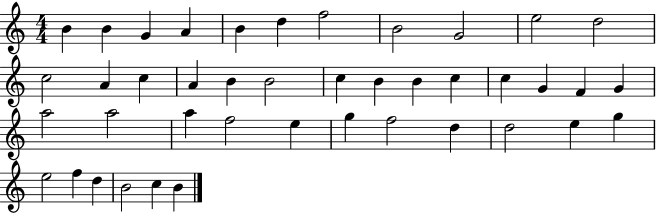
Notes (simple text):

B4/q B4/q G4/q A4/q B4/q D5/q F5/h B4/h G4/h E5/h D5/h C5/h A4/q C5/q A4/q B4/q B4/h C5/q B4/q B4/q C5/q C5/q G4/q F4/q G4/q A5/h A5/h A5/q F5/h E5/q G5/q F5/h D5/q D5/h E5/q G5/q E5/h F5/q D5/q B4/h C5/q B4/q